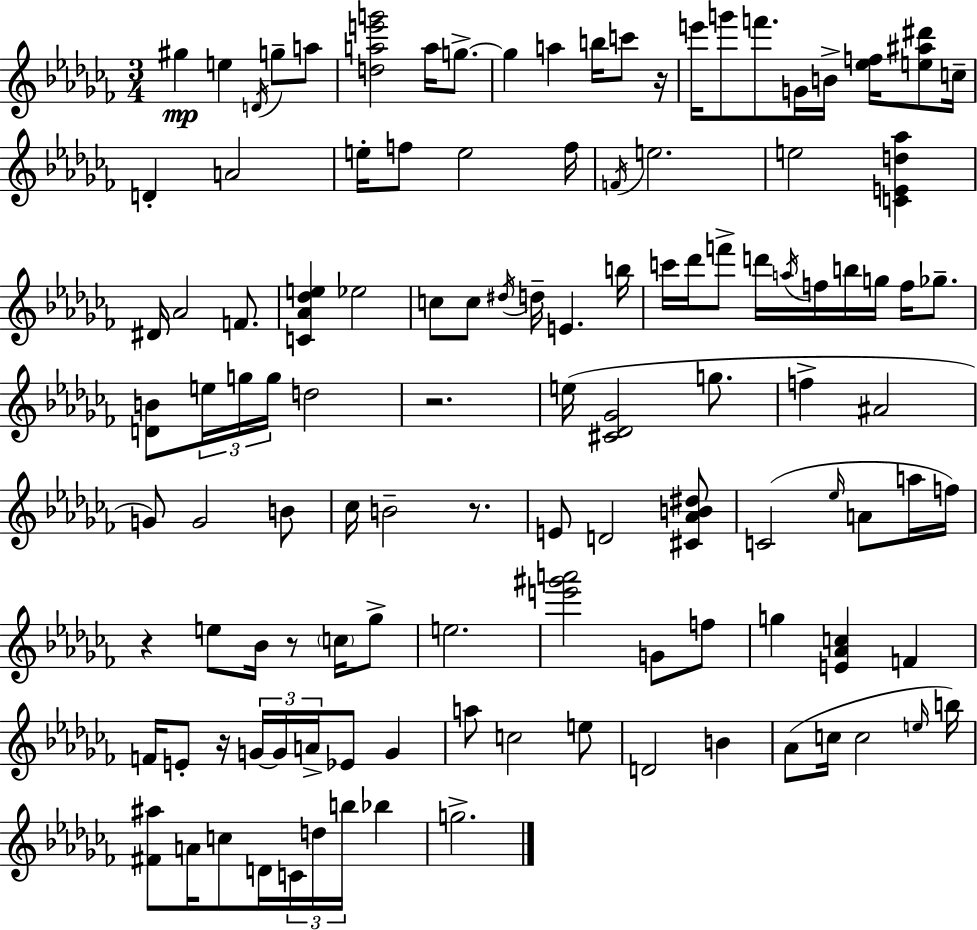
{
  \clef treble
  \numericTimeSignature
  \time 3/4
  \key aes \minor
  gis''4\mp e''4 \acciaccatura { d'16 } g''8-- a''8 | <d'' a'' e''' g'''>2 a''16 g''8.->~ | g''4 a''4 b''16 c'''8 r16 | e'''16 g'''8 f'''8. g'16 b'16-> <ees'' f''>16 <e'' ais'' dis'''>8 c''16-- | \break d'4-. a'2 | e''16-. f''8 e''2 f''16 | \acciaccatura { f'16 } e''2. | e''2 <c' e' d'' aes''>4 | \break dis'16 aes'2 f'8. | <c' aes' des'' e''>4 ees''2 | c''8 c''8 \acciaccatura { dis''16 } d''16-- e'4. b''16 | c'''16 des'''16 f'''8-> d'''16 \acciaccatura { a''16 } f''16 b''16 g''16 f''16 ges''8.-- | \break <d' b'>8 \tuplet 3/2 { e''16 g''16 g''16 } d''2 | r2. | e''16( <cis' des' ges'>2 g''8. | f''4-> ais'2 | \break g'8) g'2 b'8 | ces''16 b'2-- r8. | e'8 d'2 <cis' aes' b' dis''>8 | c'2( \grace { ees''16 } a'8 a''16 f''16) | \break r4 e''8 bes'16 r8 \parenthesize c''16 ges''8-> | e''2. | <e''' gis''' a'''>2 g'8 f''8 | g''4 <e' aes' c''>4 f'4 | \break f'16 e'8-. r16 \tuplet 3/2 { g'16~ g'16 a'16-> } ees'8 g'4 | a''8 c''2 e''8 | d'2 b'4 | aes'8( c''16 c''2 \grace { e''16 }) b''16 | \break <fis' ais''>8 a'16 c''8 d'16 \tuplet 3/2 { c'16 d''16 b''16 } bes''4 | g''2.-> | \bar "|."
}